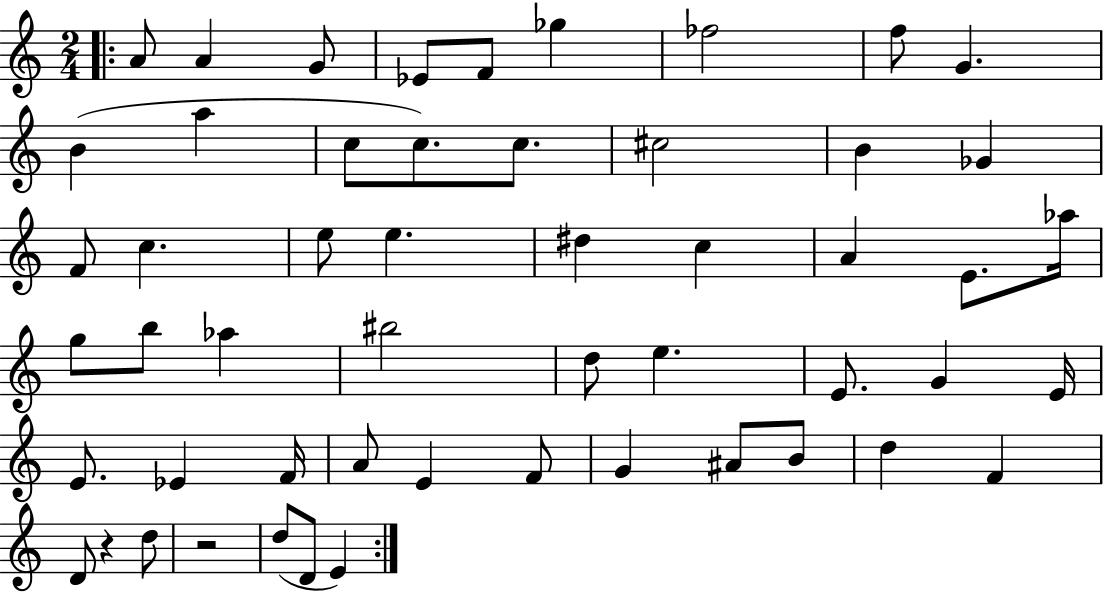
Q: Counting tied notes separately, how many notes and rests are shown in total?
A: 53